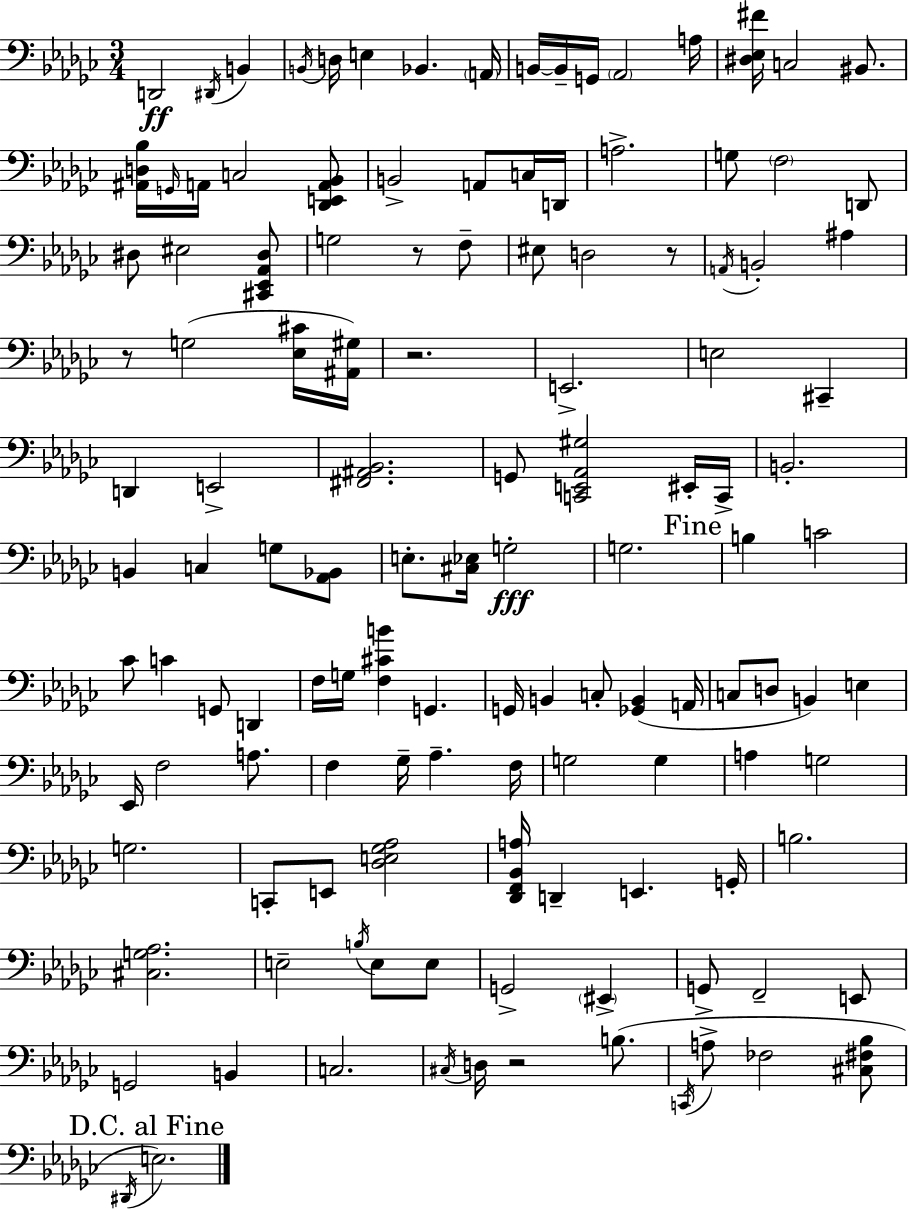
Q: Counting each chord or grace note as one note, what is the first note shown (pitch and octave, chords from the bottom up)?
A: D2